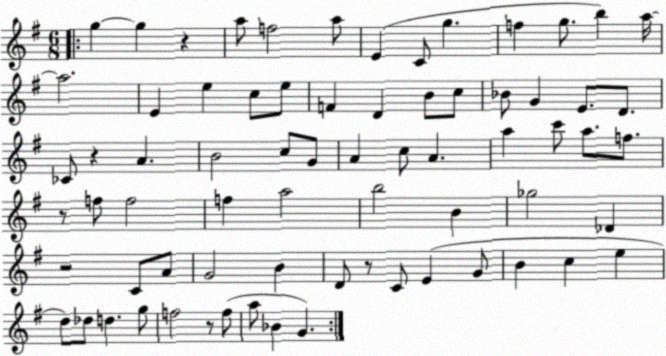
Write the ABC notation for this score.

X:1
T:
M:6/8
L:1/8
K:G
|: g2- g2 z2 | a =f4 a | (E2 C g3 | =f2 g3/2 b2) a/2- |
a6 | E2 e2 c e | =F2 D2 B c | _B G2 E3/2 D3/2 |
_C z2 A3 | B4 c G | A2 c A3 | a2 c' a3/2 =f3/2 |
z =f =f4 | =f2 a4 | b4 B2 | _g4 _D2 |
z4 C A | G4 B2 | D z C (E2 G | B2 c2 e2 |
d) _d =d3 g | =f4 z (=f | a _B2 G3) :|